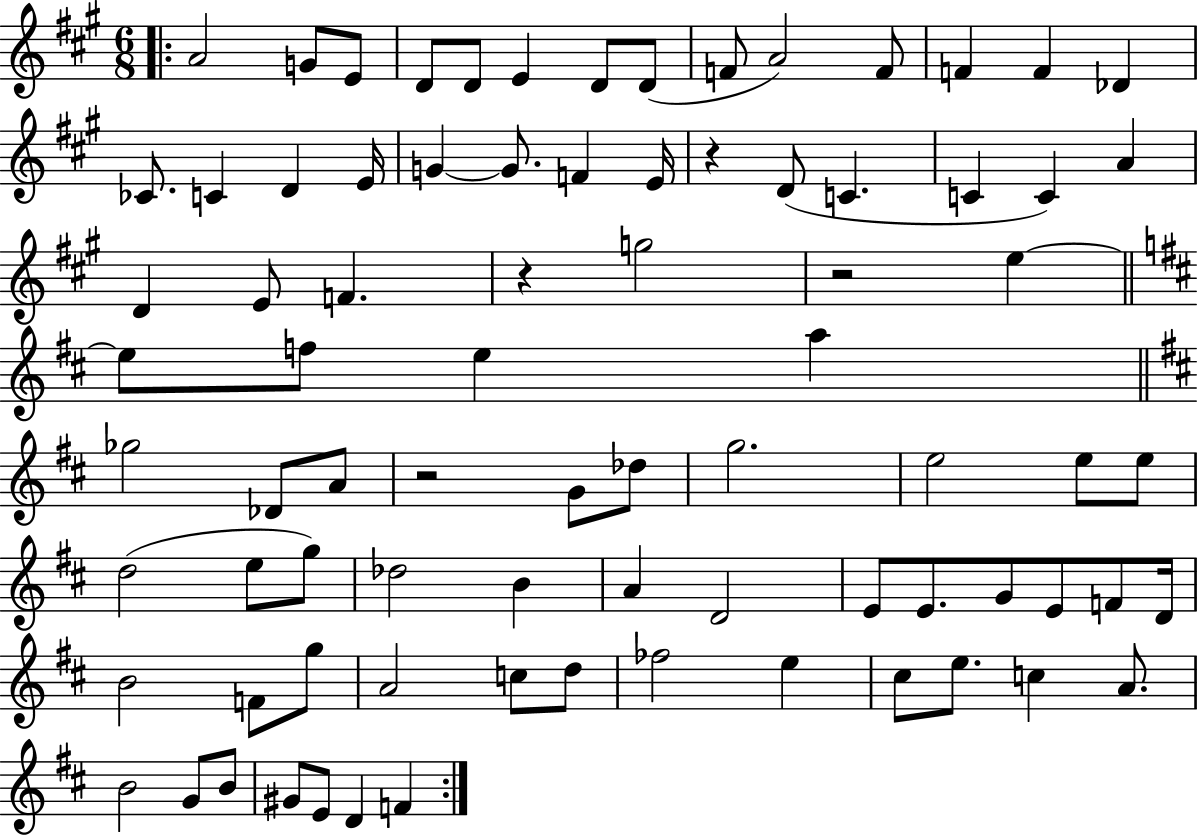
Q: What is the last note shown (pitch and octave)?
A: F4